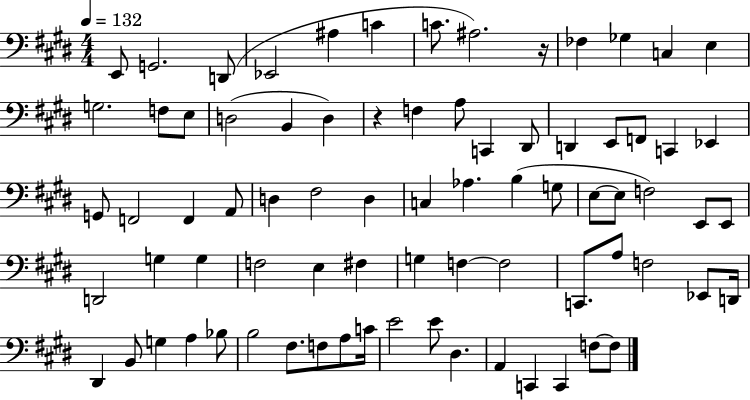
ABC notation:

X:1
T:
M:4/4
L:1/8
Q:1/4=132
K:E clef=bass
E,, =G,,6 (=D,, | _E,,4 ^A,2 =C2 | =C3/2 ^A,6) z/2 | _F,2 _G,2 =C,2 E,2 |
=G,6 =F, E, | (=D,4 B,,2 =D,2) | z2 =F,2 A, =C,,2 D,, | =D,,2 E,, =F,, =C,,2 _E,,2 |
=G,, =F,,4 =F,,2 A,, | =D,2 F,4 =D,2 | =C,2 _A,3 (B,2 =G, | E,- E, =F,4) E,, E,, |
=D,,4 =G,2 =G,2 | =F,4 E,2 ^F,2 | =G,2 =F,2- =F,4 | =C,,3/2 A, =F,4 _E,, =D,,/2 |
D,,2 B,, =G,2 A,2 _B, | B,4 F,3/2 =F, A, =C/2 | E4 E D,3 | A,,2 =C,,2 =C,,2 =F,- =F, |]